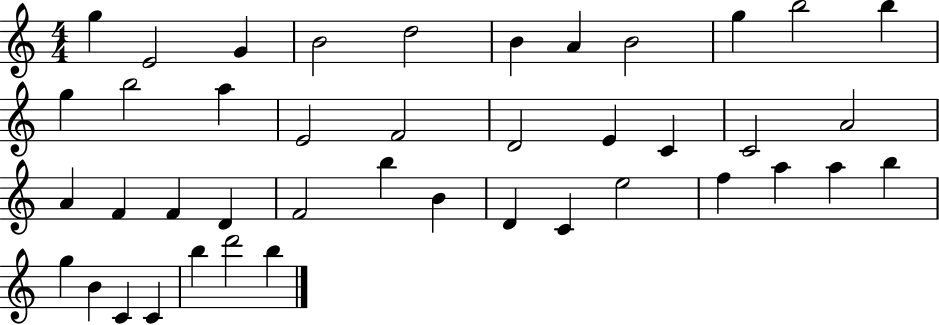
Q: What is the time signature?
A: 4/4